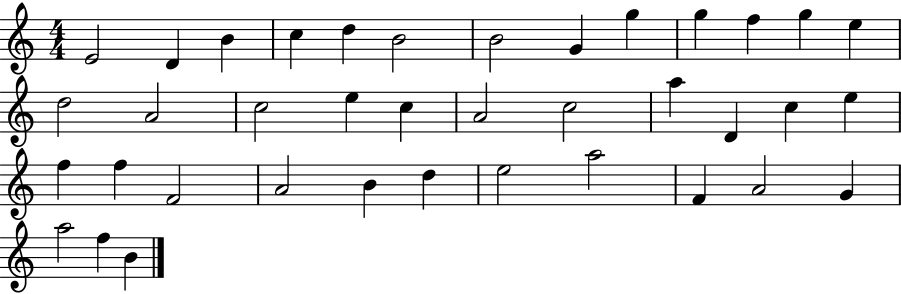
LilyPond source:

{
  \clef treble
  \numericTimeSignature
  \time 4/4
  \key c \major
  e'2 d'4 b'4 | c''4 d''4 b'2 | b'2 g'4 g''4 | g''4 f''4 g''4 e''4 | \break d''2 a'2 | c''2 e''4 c''4 | a'2 c''2 | a''4 d'4 c''4 e''4 | \break f''4 f''4 f'2 | a'2 b'4 d''4 | e''2 a''2 | f'4 a'2 g'4 | \break a''2 f''4 b'4 | \bar "|."
}